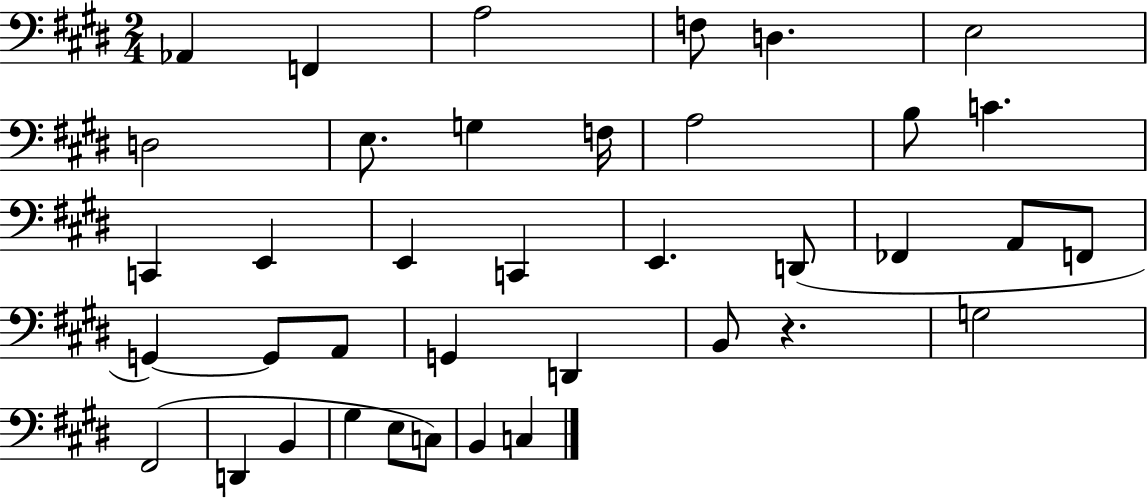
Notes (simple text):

Ab2/q F2/q A3/h F3/e D3/q. E3/h D3/h E3/e. G3/q F3/s A3/h B3/e C4/q. C2/q E2/q E2/q C2/q E2/q. D2/e Fb2/q A2/e F2/e G2/q G2/e A2/e G2/q D2/q B2/e R/q. G3/h F#2/h D2/q B2/q G#3/q E3/e C3/e B2/q C3/q